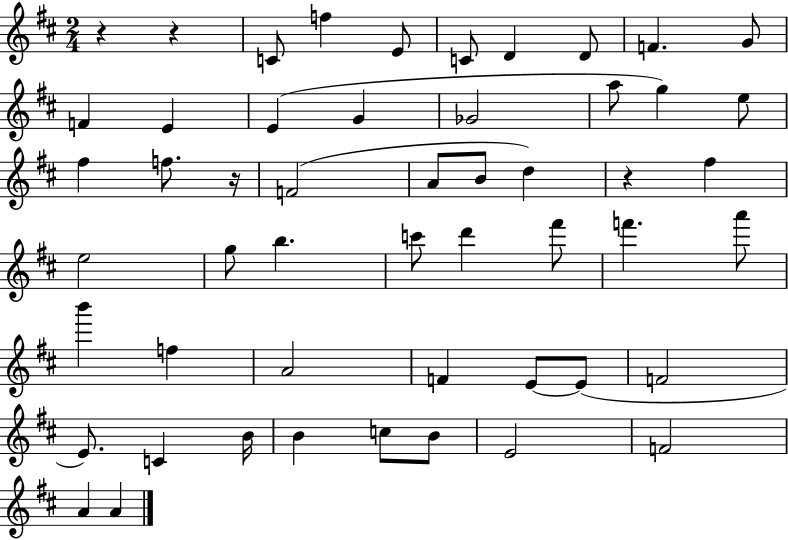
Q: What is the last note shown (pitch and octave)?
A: A4